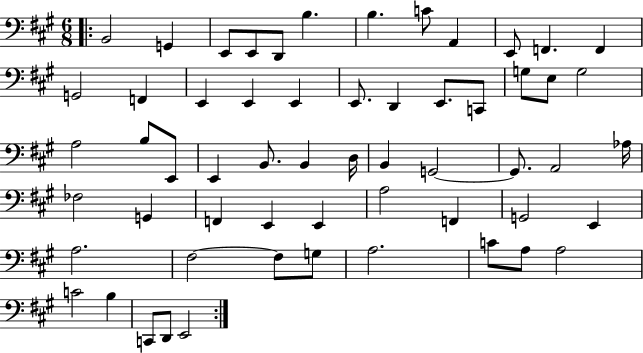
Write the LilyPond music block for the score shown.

{
  \clef bass
  \numericTimeSignature
  \time 6/8
  \key a \major
  \repeat volta 2 { \bar ".|:" b,2 g,4 | e,8 e,8 d,8 b4. | b4. c'8 a,4 | e,8 f,4. f,4 | \break g,2 f,4 | e,4 e,4 e,4 | e,8. d,4 e,8. c,8 | g8 e8 g2 | \break a2 b8 e,8 | e,4 b,8. b,4 d16 | b,4 g,2~ | g,8. a,2 aes16 | \break fes2 g,4 | f,4 e,4 e,4 | a2 f,4 | g,2 e,4 | \break a2. | fis2~ fis8 g8 | a2. | c'8 a8 a2 | \break c'2 b4 | c,8 d,8 e,2 | }
}